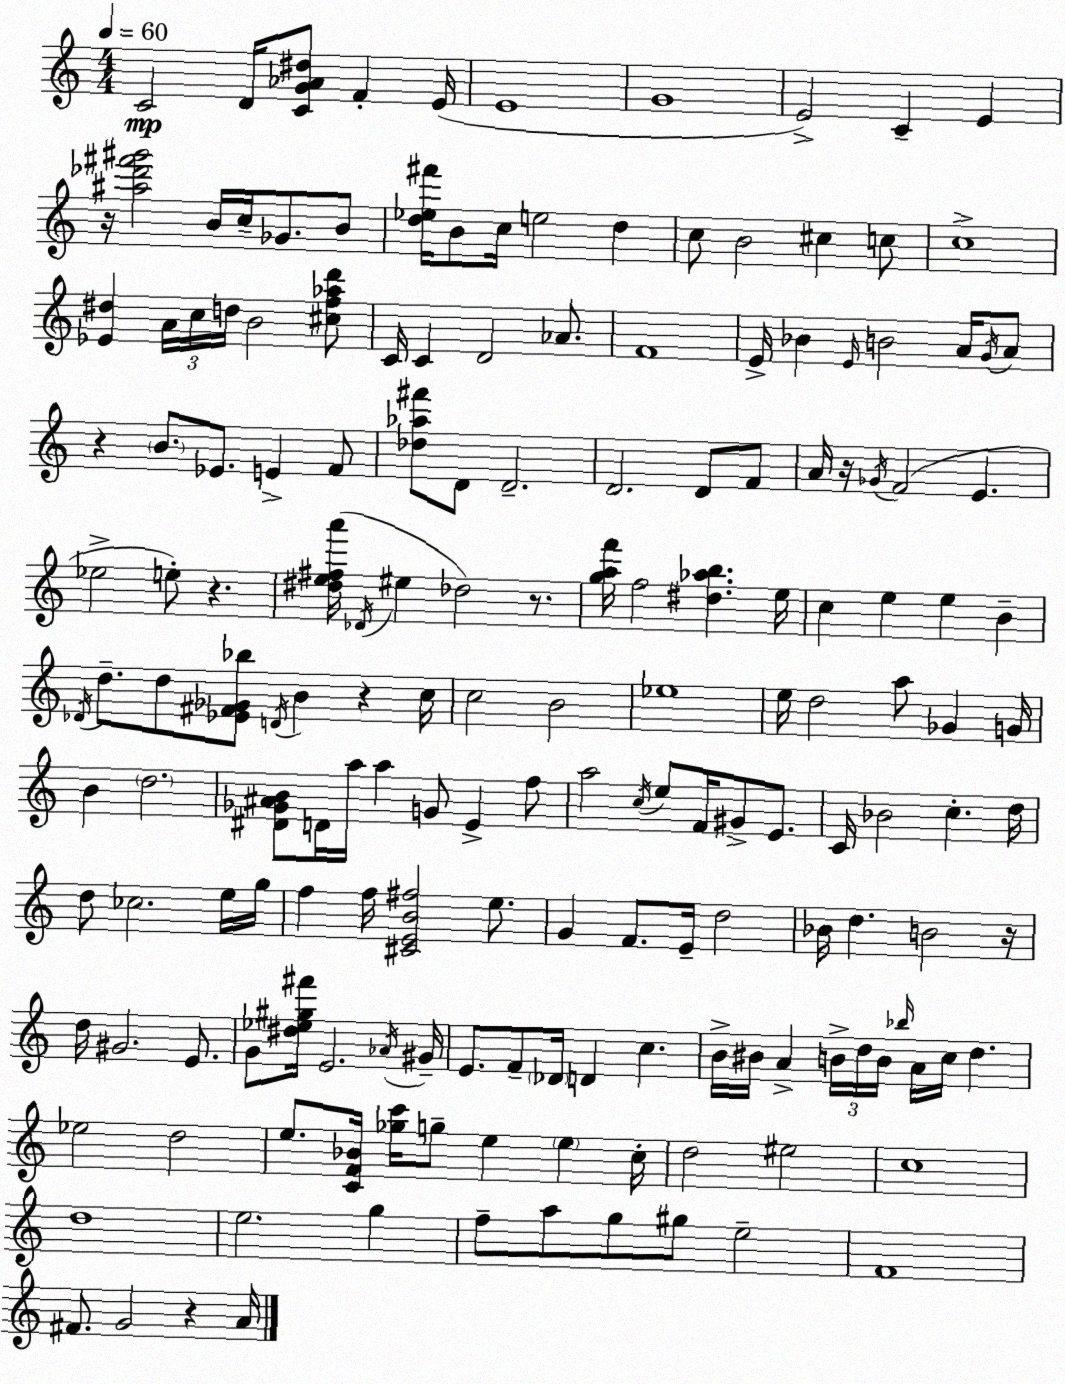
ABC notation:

X:1
T:
M:4/4
L:1/8
Q:1/4=60
K:Am
!mp!C4 D/2 [CG_A^d] .F2 (E/2 | E8 | G8 | !accent!E4) !tenuto!C2 E2 |
z/2 [^a_d'^f'^g']4 B/2 !tenuto!c/2 _G3/2 B | [d_e^f']/2 B c/2 =e4 d2 | c B4 ^c2 =c | !accent!c8 |
[_E^d]2 (3A/2 c/2 =d/2 B4 [^cf_a=d'] | C/2 C2 D4 _A3/2 | F8 | !accent!E/2 _B2 {E/2} =B4 A/2 {/G/2} A |
z2 B3/2 _E3/2 !accent!=E2 F | [_d_a^f'] =D !tenuto!=D6 | D6 D F | A/2 z/2 {/_G/2} (F4 E3 |
!accent!_e4 .=e) z3 | ([^de^fa']/2 {/_D/2} ^e2 _d4) z3/2 | [gaf']/2 f4 [^d_ab]3 e/2 | c2 e2 e2 !tenuto!B2 |
{/_D/2} !tenuto!=d3/2 =d [_E^F_G_b] {/=D/2} =B2 z2 c/2 | c4 B4 | _e8 | e/2 d4 a _G2 =G/2 |
B2 d6 | [^D_G^AB] =D/2 =a/2 =a2 =G !accent!E2 f | a4 {/c/2} e F/2 !accent!^G E3/2 | C/2 _B4 .c3 d/2 |
d _c6 e/2 g/2 | f2 f/2 [^CEB^f]4 e3/2 | G2 F3/2 !tenuto!E/2 d4 | _B/2 d3 =B4 z/2 |
d/2 ^G6 E3/2 | G [^d_e^g^f']/2 =E6 {/_A/2} !tenuto!^G/2 | E3/2 !tenuto!F _D/2 =D2 c3 | !accent!B/2 ^B/2 !accent!A2 (3!accent!=B/2 d/2 =B/2 {_b/2} A/2 c/2 d3 |
_e4 d4 | e3/2 [CF_B]/2 [_gc']/2 !tenuto!=g e2 e2 .c/2 | d4 ^e4 | c8 |
d8 | e6 g2 | !tenuto!f a g ^g !tenuto!e4 | F8 |
^F3/2 G4 z2 A/2 |]